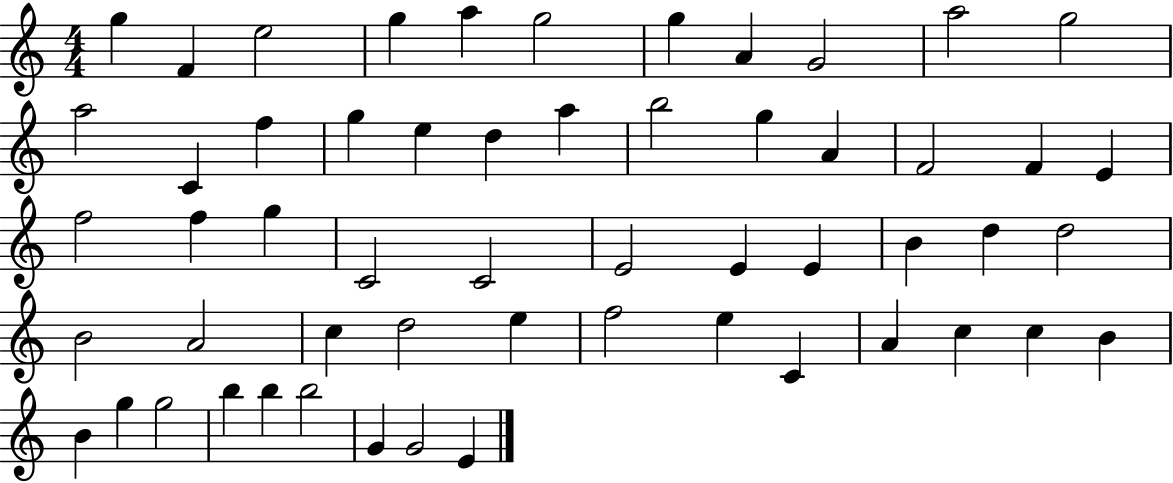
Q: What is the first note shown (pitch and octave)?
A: G5